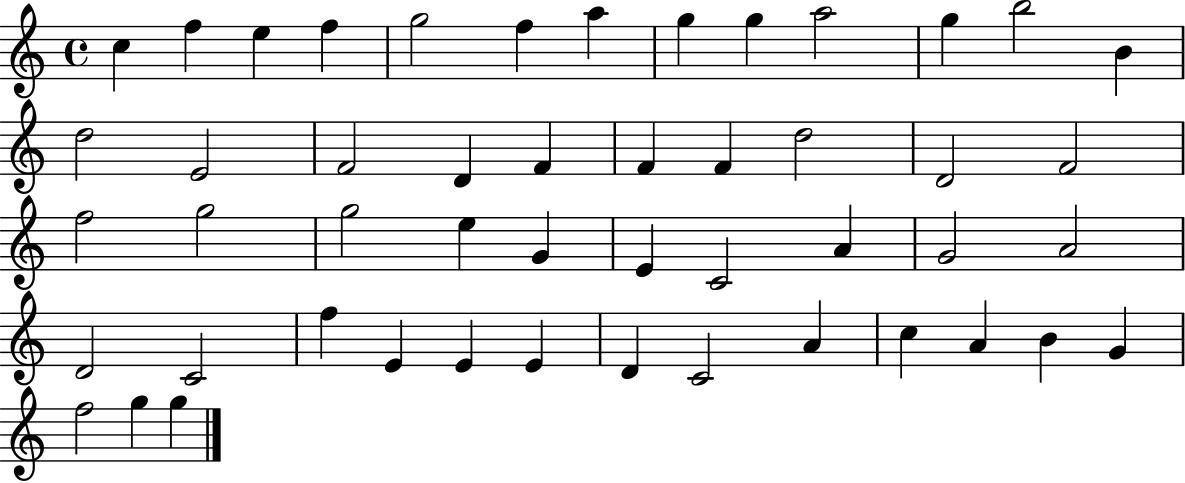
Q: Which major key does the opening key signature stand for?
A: C major